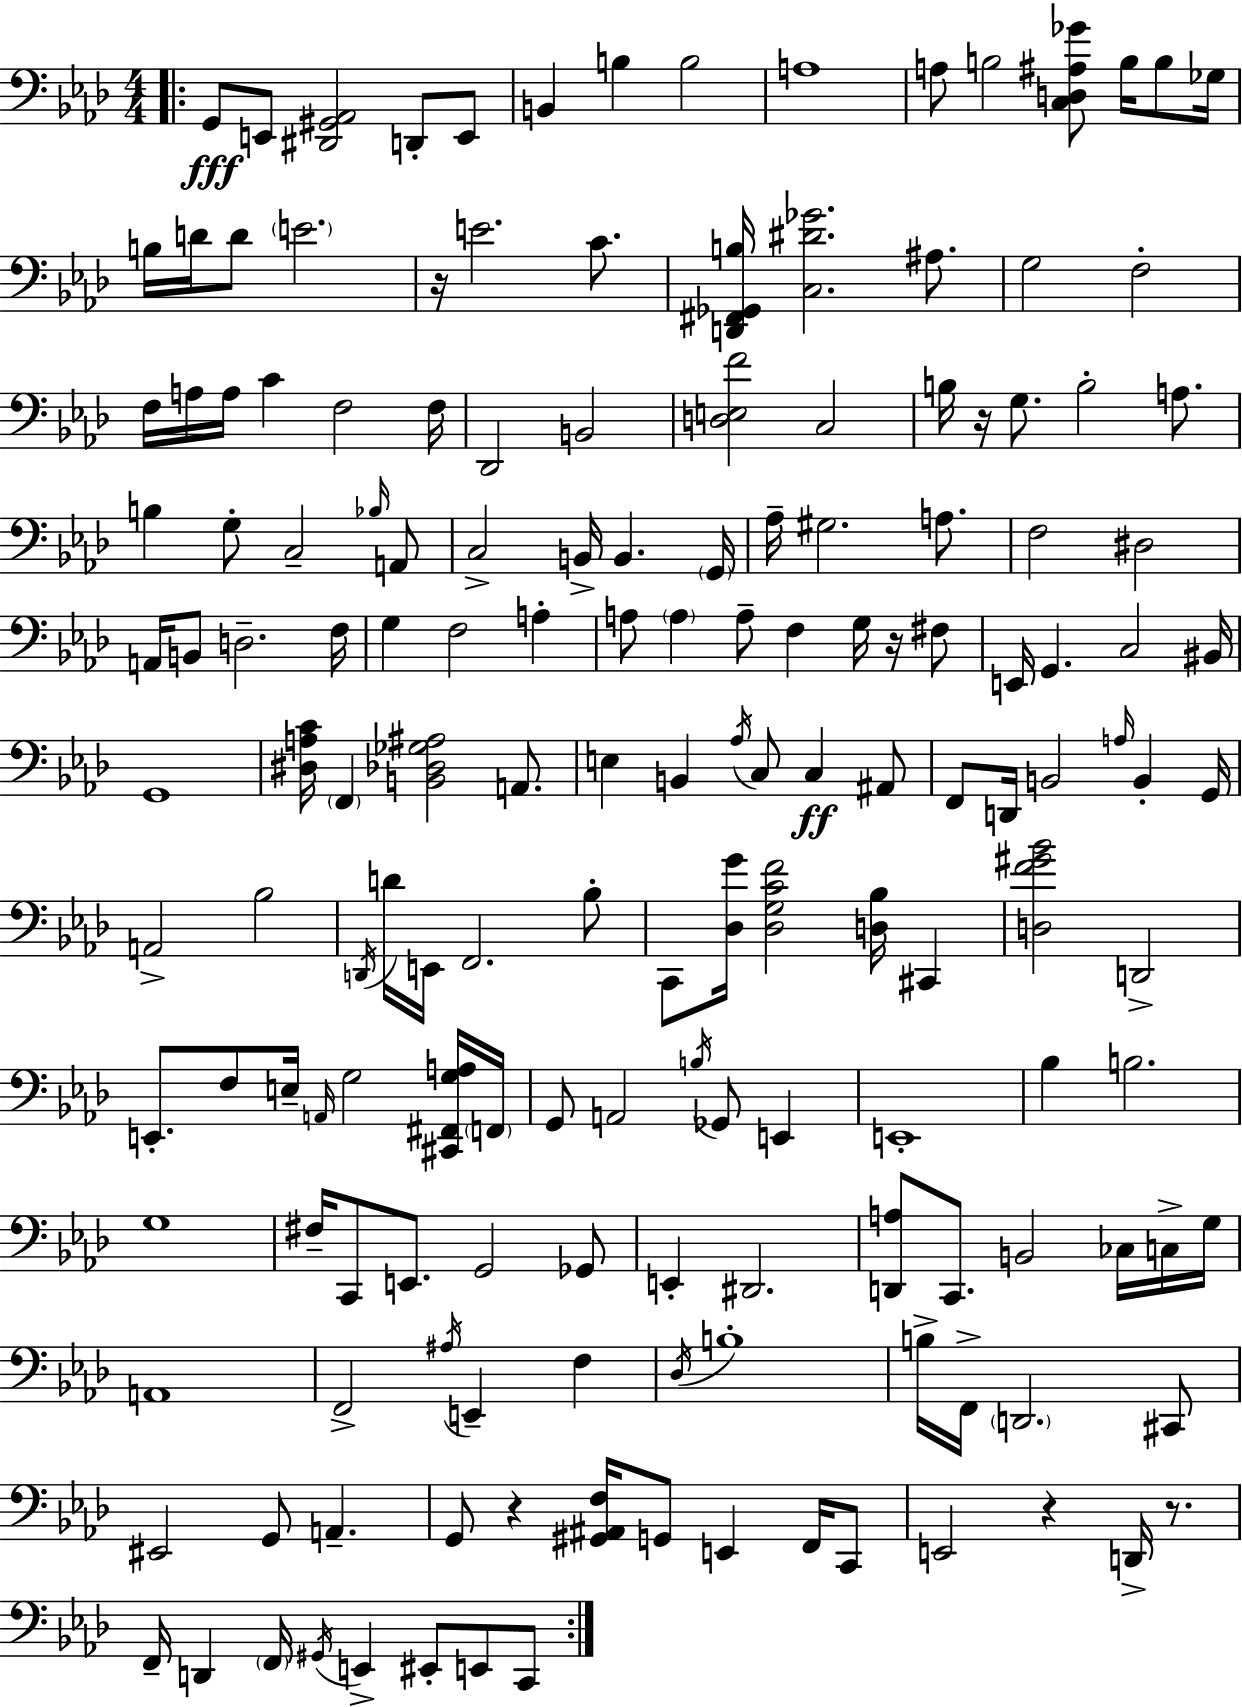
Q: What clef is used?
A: bass